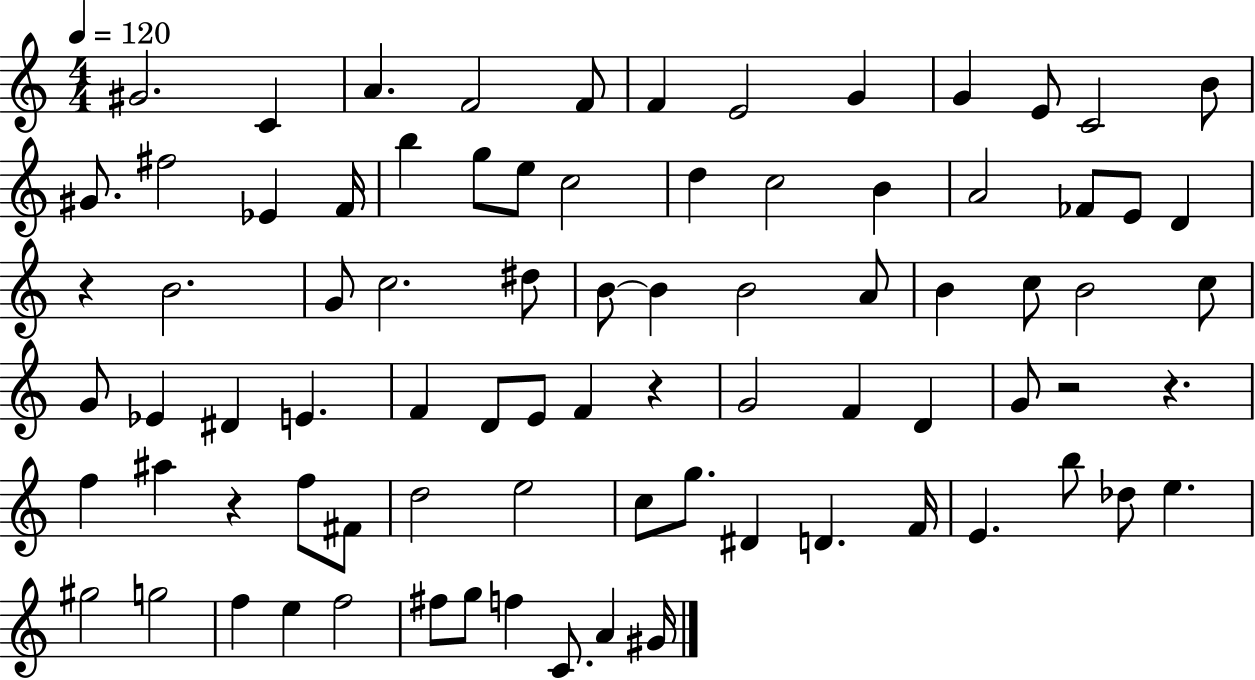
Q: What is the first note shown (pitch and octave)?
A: G#4